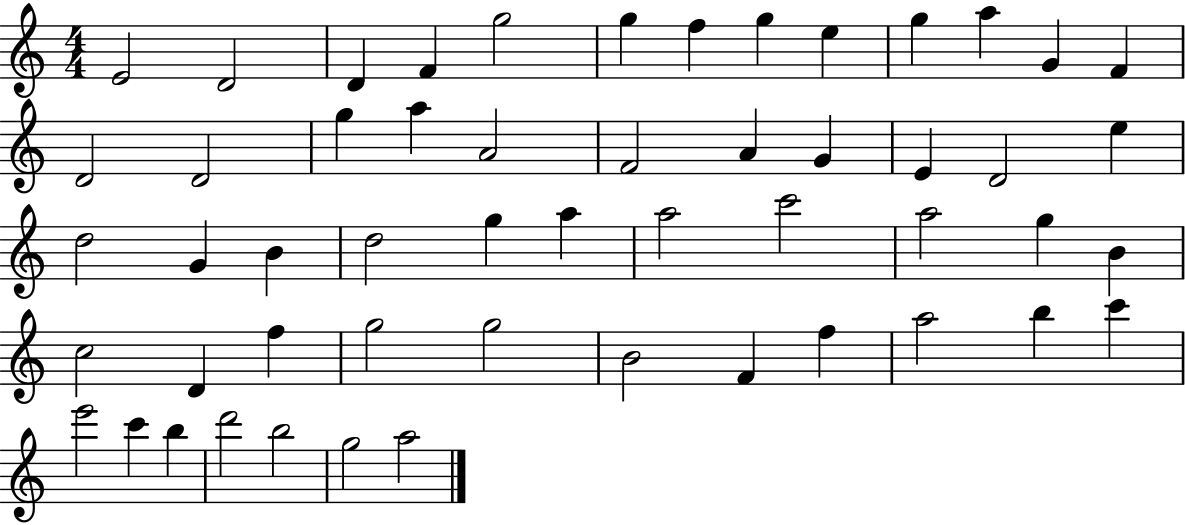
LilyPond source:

{
  \clef treble
  \numericTimeSignature
  \time 4/4
  \key c \major
  e'2 d'2 | d'4 f'4 g''2 | g''4 f''4 g''4 e''4 | g''4 a''4 g'4 f'4 | \break d'2 d'2 | g''4 a''4 a'2 | f'2 a'4 g'4 | e'4 d'2 e''4 | \break d''2 g'4 b'4 | d''2 g''4 a''4 | a''2 c'''2 | a''2 g''4 b'4 | \break c''2 d'4 f''4 | g''2 g''2 | b'2 f'4 f''4 | a''2 b''4 c'''4 | \break e'''2 c'''4 b''4 | d'''2 b''2 | g''2 a''2 | \bar "|."
}